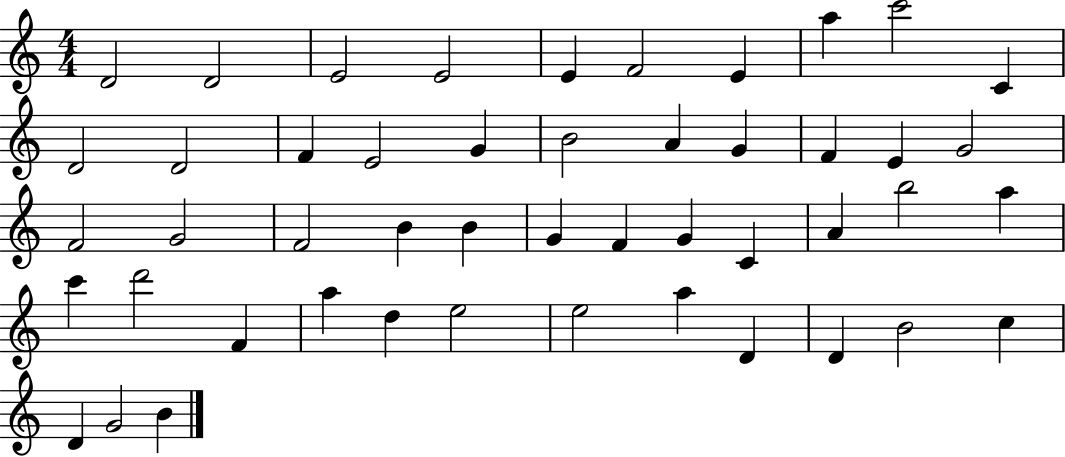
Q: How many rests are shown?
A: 0